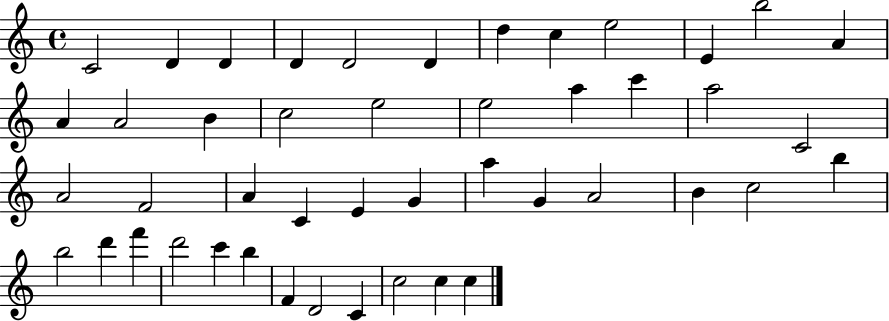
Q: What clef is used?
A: treble